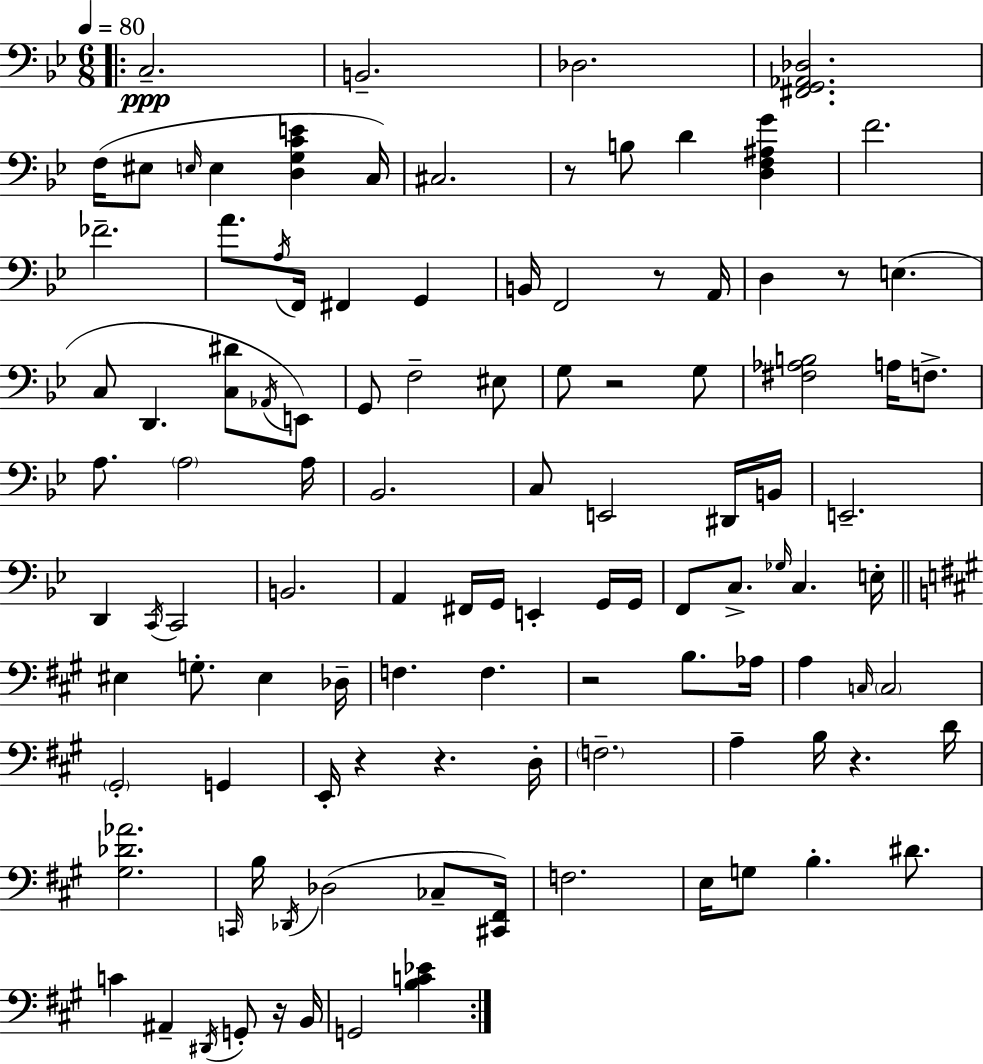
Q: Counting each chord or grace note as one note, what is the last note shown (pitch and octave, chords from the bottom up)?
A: [B3,C4,Eb4]